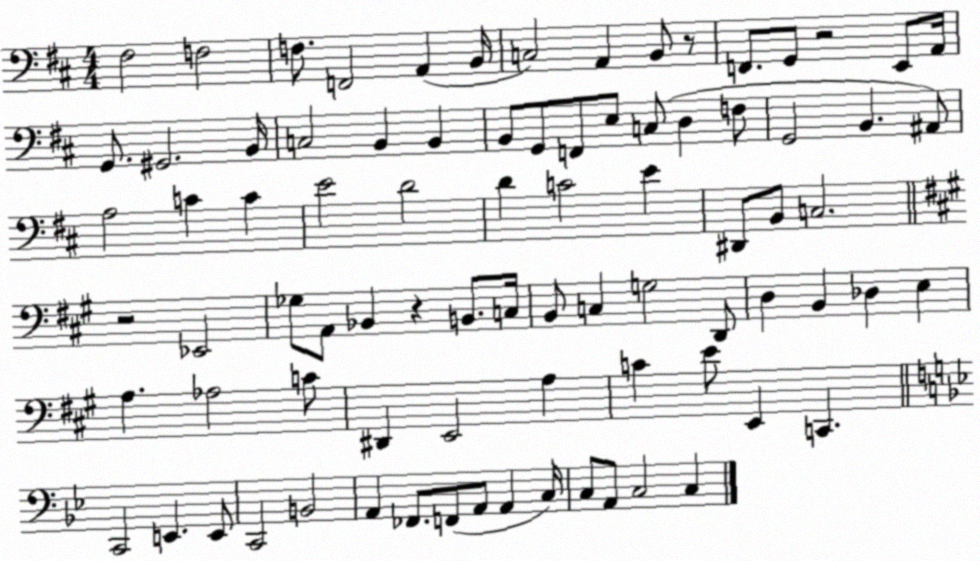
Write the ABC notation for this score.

X:1
T:
M:4/4
L:1/8
K:D clef=bass
F,4 =F,4 | =F,3/2 =F,,4 (A,,2 B,,/2 | =C,4) A,,2 B,, z | =F,,3/2 G,, z4 E,, A,,/2 |
G,,3/2 ^G,,6 B,,/2 | =C,4 B,,2 B,,2 | B,, G,, =F,, E, (=C, D,2 =F, | G,,4 B,,3 ^A,,) |
A,4 =C2 =C2 | E4 D4 | D2 =C4 E2 | ^D,, B,, =C,6 ||
K:A clef=bass
z4 _E,,4 | _G, A,, _B,,2 z2 =B,,3/2 =C,/2 | B,, =C,2 =G,4 D,, | D,2 B,,2 _D,2 E,2 |
A,3 _A,4 =C | ^D,,2 E,,4 A,2 | =C2 E E,,2 =C,,3 ||
K:Gm clef=bass
C,,4 =E,,3 =E,, | C,,4 =B,,4 | A,,2 _F,,3/2 (=F,, A,, A,,2 C,/2) | C, A,, C,4 C,2 |]